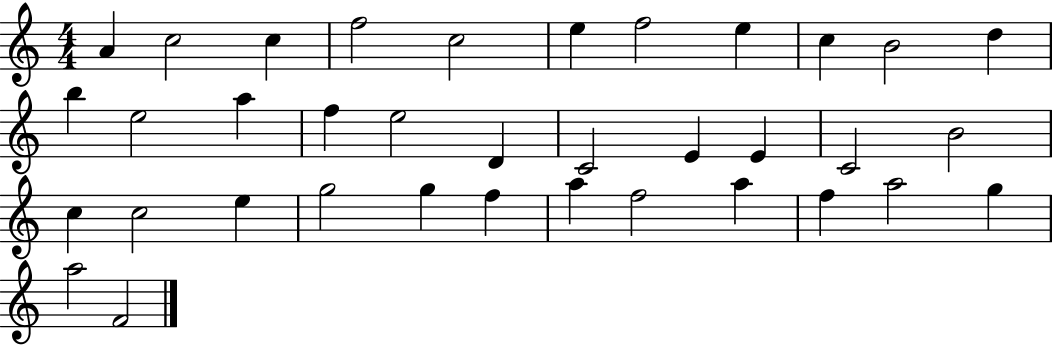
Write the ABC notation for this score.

X:1
T:
M:4/4
L:1/8
K:C
A2 c4 c2 | f4 c4 | e2 f4 e2 | c2 B4 d2 |
b2 e4 a2 | f2 e4 D2 | C4 E2 E2 | C4 B4 |
c2 c4 e2 | g4 g2 f2 | a2 f4 a2 | f2 a4 g2 |
a4 F4 |]